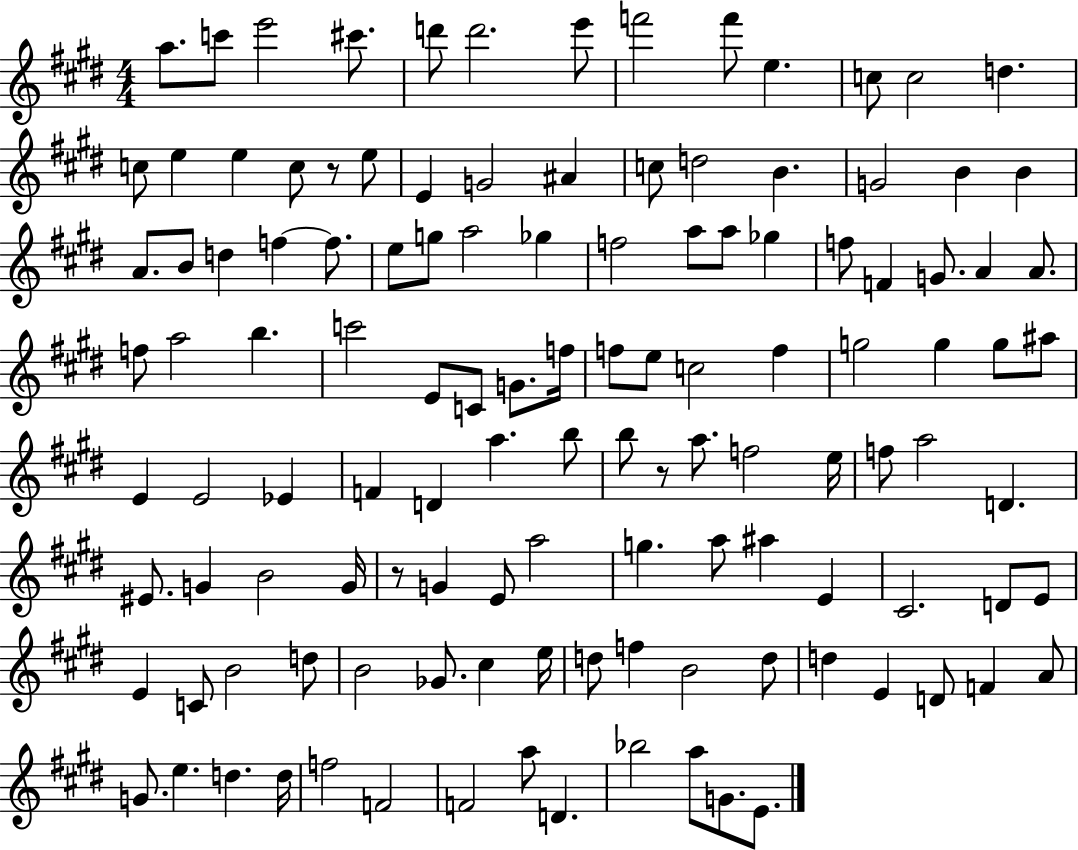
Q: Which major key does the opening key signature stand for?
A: E major